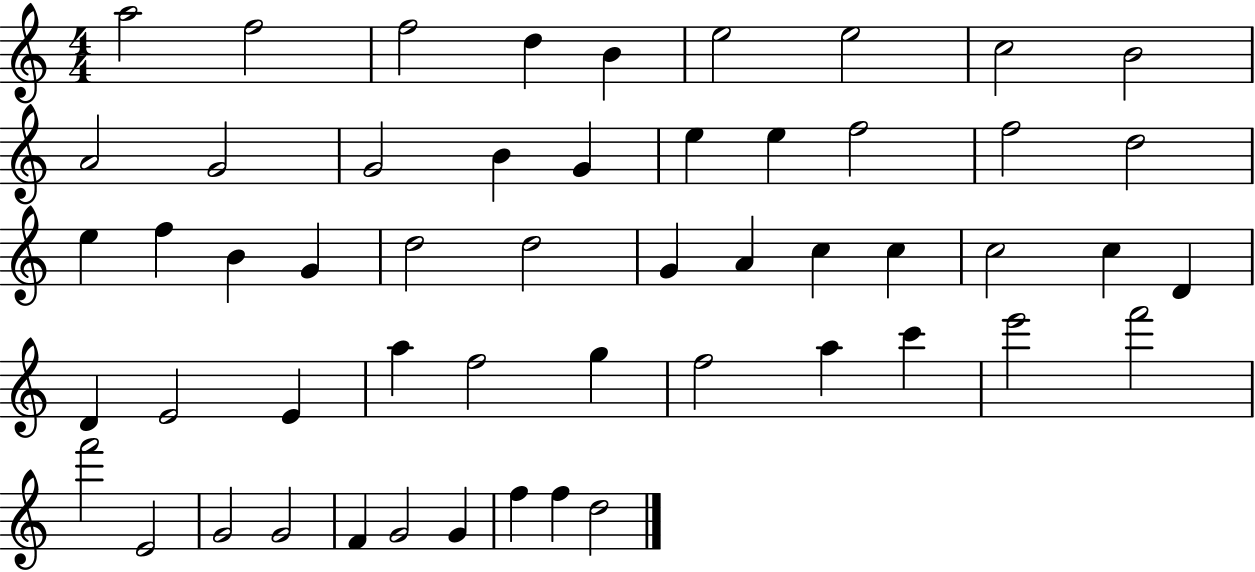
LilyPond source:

{
  \clef treble
  \numericTimeSignature
  \time 4/4
  \key c \major
  a''2 f''2 | f''2 d''4 b'4 | e''2 e''2 | c''2 b'2 | \break a'2 g'2 | g'2 b'4 g'4 | e''4 e''4 f''2 | f''2 d''2 | \break e''4 f''4 b'4 g'4 | d''2 d''2 | g'4 a'4 c''4 c''4 | c''2 c''4 d'4 | \break d'4 e'2 e'4 | a''4 f''2 g''4 | f''2 a''4 c'''4 | e'''2 f'''2 | \break f'''2 e'2 | g'2 g'2 | f'4 g'2 g'4 | f''4 f''4 d''2 | \break \bar "|."
}